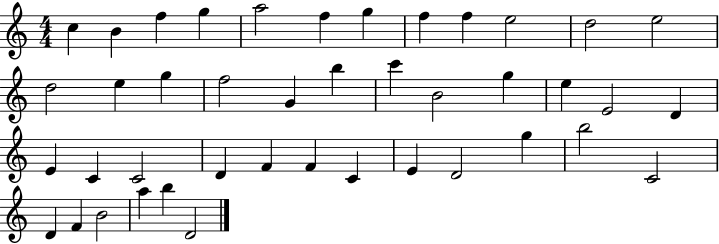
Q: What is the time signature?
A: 4/4